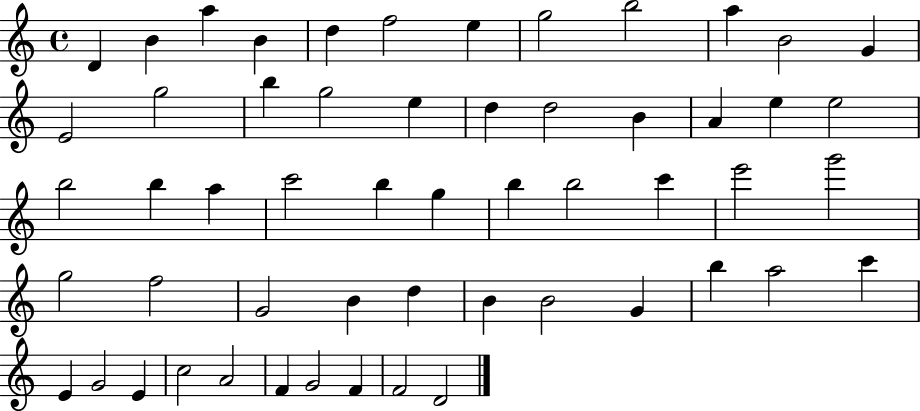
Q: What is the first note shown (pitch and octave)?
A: D4